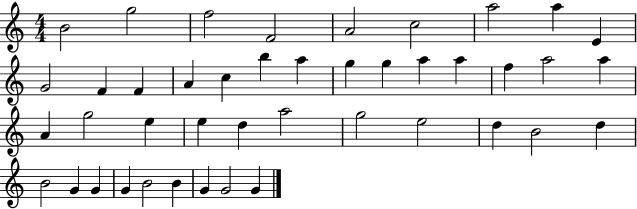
B4/h G5/h F5/h F4/h A4/h C5/h A5/h A5/q E4/q G4/h F4/q F4/q A4/q C5/q B5/q A5/q G5/q G5/q A5/q A5/q F5/q A5/h A5/q A4/q G5/h E5/q E5/q D5/q A5/h G5/h E5/h D5/q B4/h D5/q B4/h G4/q G4/q G4/q B4/h B4/q G4/q G4/h G4/q